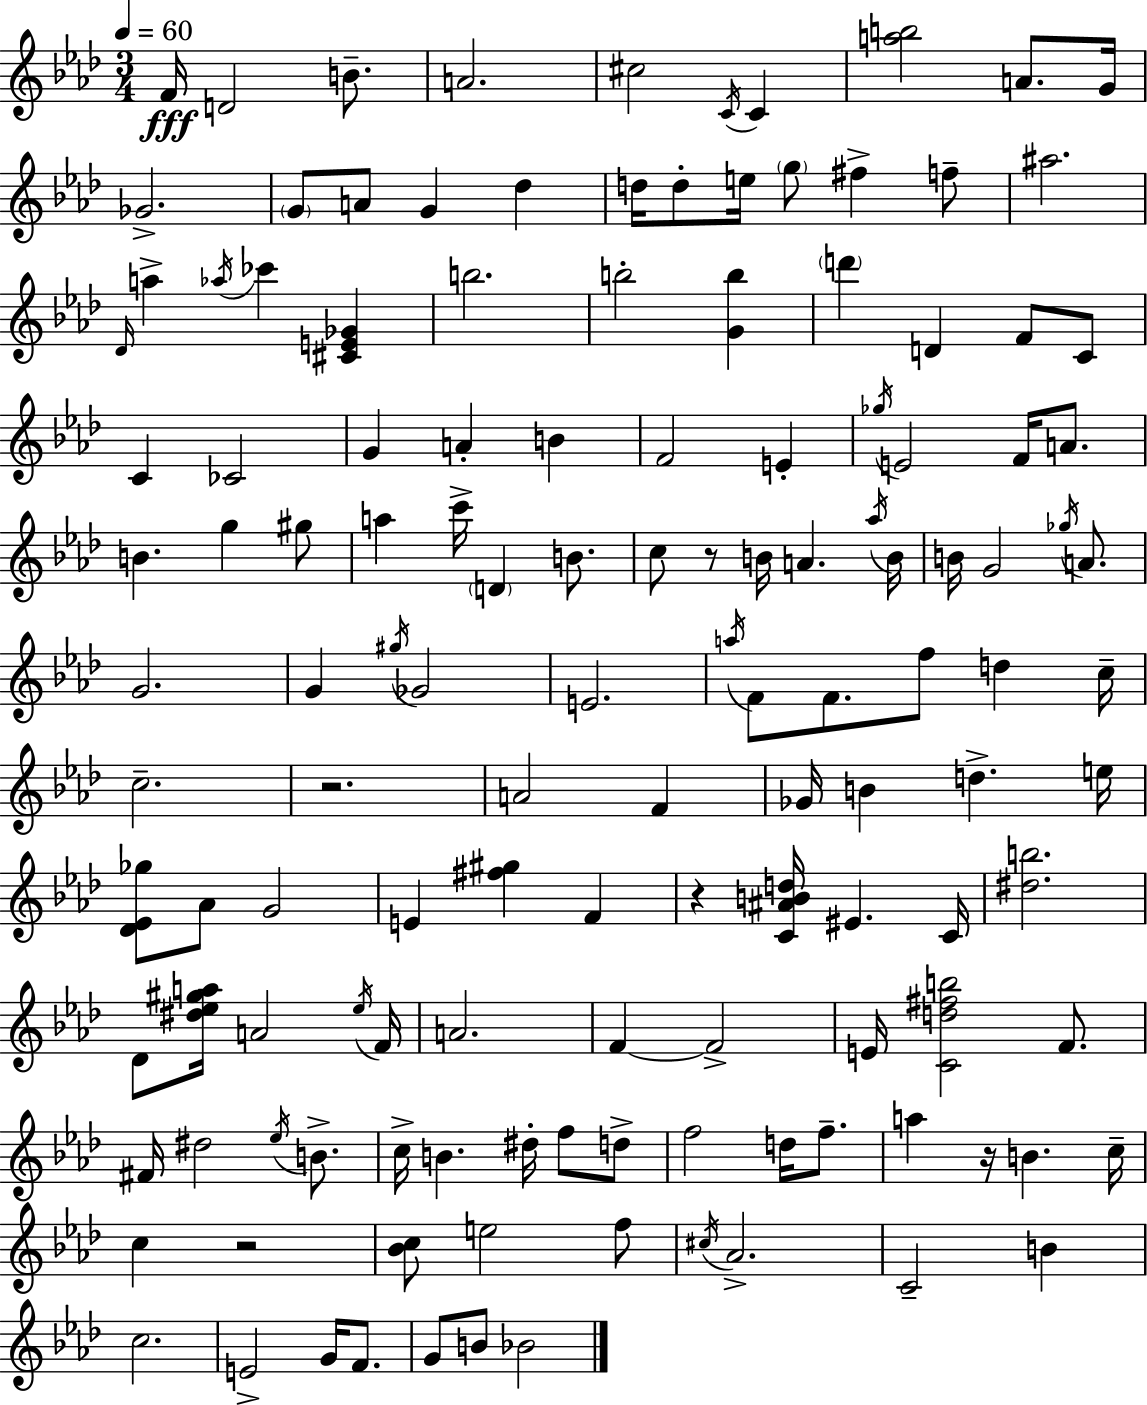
F4/s D4/h B4/e. A4/h. C#5/h {C4/s} C4/q [A5,B5]/h A4/e. G4/s Gb4/h. G4/e A4/e G4/q Db5/q D5/s D5/e E5/s G5/e F#5/q F5/e A#5/h. {Db4/s} A5/q {Ab5/s} Cb6/q [C#4,E4,Gb4]/q B5/h. B5/h [G4,B5]/q D6/q D4/q F4/e C4/e C4/q Cb4/h G4/q A4/q B4/q F4/h E4/q {Gb5/s} E4/h F4/s A4/e. B4/q. G5/q G#5/e A5/q C6/s D4/q B4/e. C5/e R/e B4/s A4/q. {Ab5/s} B4/s B4/s G4/h {Gb5/s} A4/e. G4/h. G4/q {G#5/s} Gb4/h E4/h. {A5/s} F4/e F4/e. F5/e D5/q C5/s C5/h. R/h. A4/h F4/q Gb4/s B4/q D5/q. E5/s [Db4,Eb4,Gb5]/e Ab4/e G4/h E4/q [F#5,G#5]/q F4/q R/q [C4,A#4,B4,D5]/s E#4/q. C4/s [D#5,B5]/h. Db4/e [D#5,Eb5,G#5,A5]/s A4/h {Eb5/s} F4/s A4/h. F4/q F4/h E4/s [C4,D5,F#5,B5]/h F4/e. F#4/s D#5/h {Eb5/s} B4/e. C5/s B4/q. D#5/s F5/e D5/e F5/h D5/s F5/e. A5/q R/s B4/q. C5/s C5/q R/h [Bb4,C5]/e E5/h F5/e {C#5/s} Ab4/h. C4/h B4/q C5/h. E4/h G4/s F4/e. G4/e B4/e Bb4/h